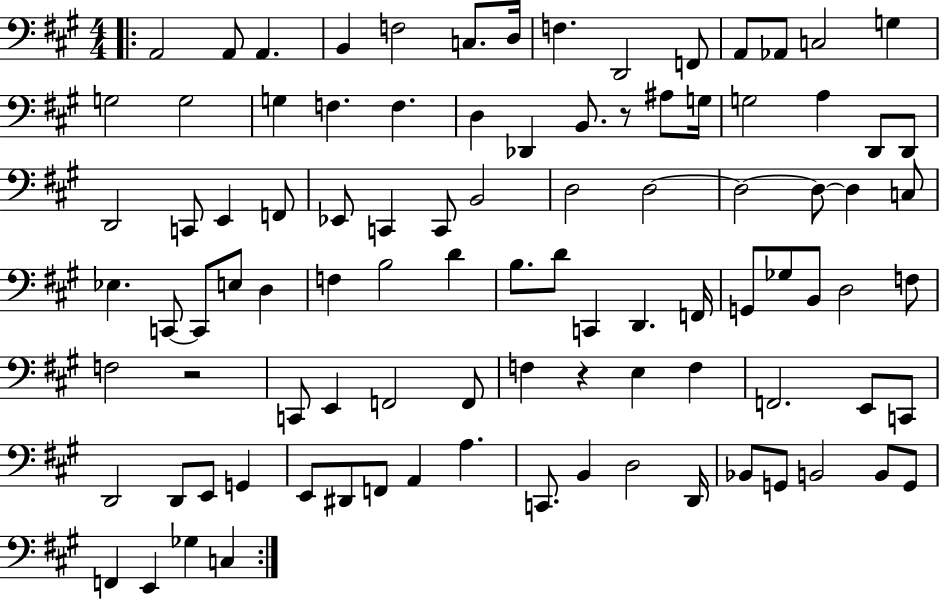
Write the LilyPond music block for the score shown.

{
  \clef bass
  \numericTimeSignature
  \time 4/4
  \key a \major
  \repeat volta 2 { \bar ".|:" a,2 a,8 a,4. | b,4 f2 c8. d16 | f4. d,2 f,8 | a,8 aes,8 c2 g4 | \break g2 g2 | g4 f4. f4. | d4 des,4 b,8. r8 ais8 g16 | g2 a4 d,8 d,8 | \break d,2 c,8 e,4 f,8 | ees,8 c,4 c,8 b,2 | d2 d2~ | d2~ d8~ d4 c8 | \break ees4. c,8~ c,8 e8 d4 | f4 b2 d'4 | b8. d'8 c,4 d,4. f,16 | g,8 ges8 b,8 d2 f8 | \break f2 r2 | c,8 e,4 f,2 f,8 | f4 r4 e4 f4 | f,2. e,8 c,8 | \break d,2 d,8 e,8 g,4 | e,8 dis,8 f,8 a,4 a4. | c,8. b,4 d2 d,16 | bes,8 g,8 b,2 b,8 g,8 | \break f,4 e,4 ges4 c4 | }
}